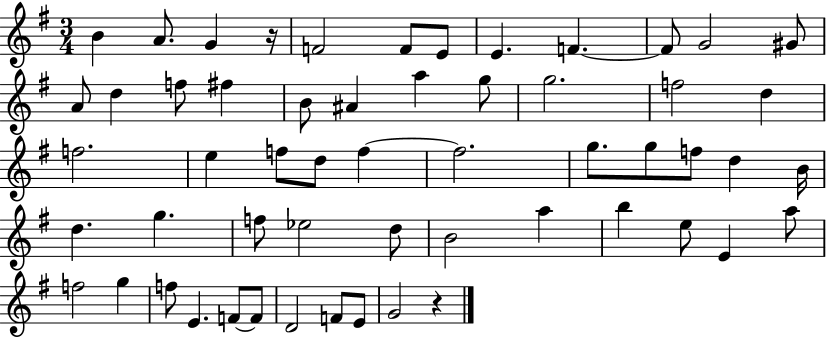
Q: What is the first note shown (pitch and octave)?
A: B4